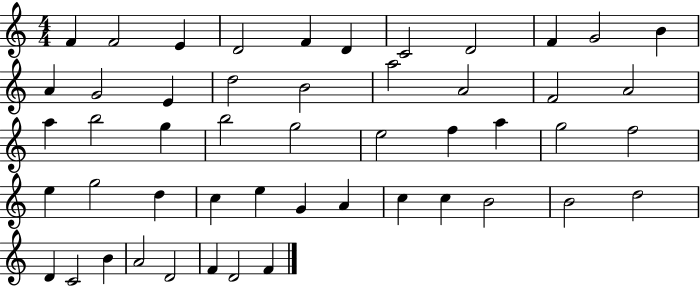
{
  \clef treble
  \numericTimeSignature
  \time 4/4
  \key c \major
  f'4 f'2 e'4 | d'2 f'4 d'4 | c'2 d'2 | f'4 g'2 b'4 | \break a'4 g'2 e'4 | d''2 b'2 | a''2 a'2 | f'2 a'2 | \break a''4 b''2 g''4 | b''2 g''2 | e''2 f''4 a''4 | g''2 f''2 | \break e''4 g''2 d''4 | c''4 e''4 g'4 a'4 | c''4 c''4 b'2 | b'2 d''2 | \break d'4 c'2 b'4 | a'2 d'2 | f'4 d'2 f'4 | \bar "|."
}